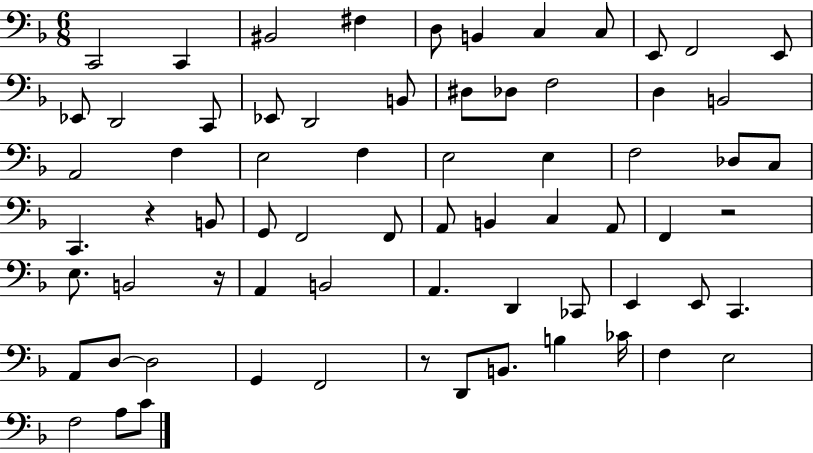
X:1
T:
M:6/8
L:1/8
K:F clef=bass
C,,4 C,,2 | ^B,,4 ^F,2 | D, =B,,2 C,2 C, | E,, F,,4 E,, |
_E,, D,,4 C,, | _E,, D,,4 =B,, | ^D, _D, F,4 | D,2 =B,,4 |
A,,4 F,2 | E,4 F,2 | E,4 E,2 | F,4 _D, C, |
C,,3 z2 =B,, | G,, F,,4 F,, | A,, =B,,2 C,2 A,, | F,,2 z4 |
E,3/2 =B,,4 z/2 | A,,2 =B,,4 | A,,3 D,,2 _C,, | E,,2 E,, C,,3 |
A,, D,- D,4 | G,,2 F,,4 | z D,, =B,,3/2 =B,2 _C/2 | F,2 E,4 |
F,4 A, C |]